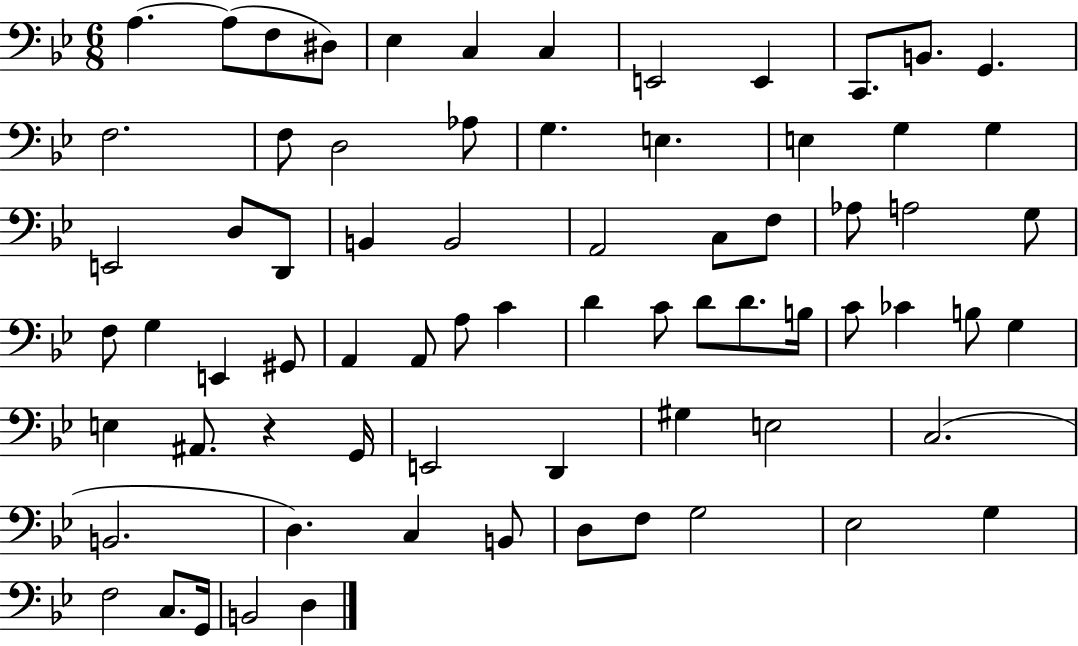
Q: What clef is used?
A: bass